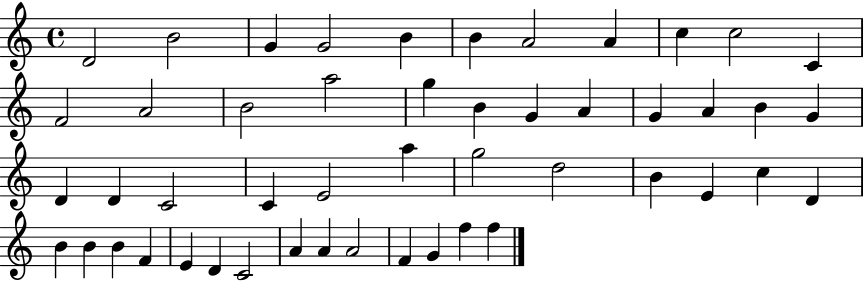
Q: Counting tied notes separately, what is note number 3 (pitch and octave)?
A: G4